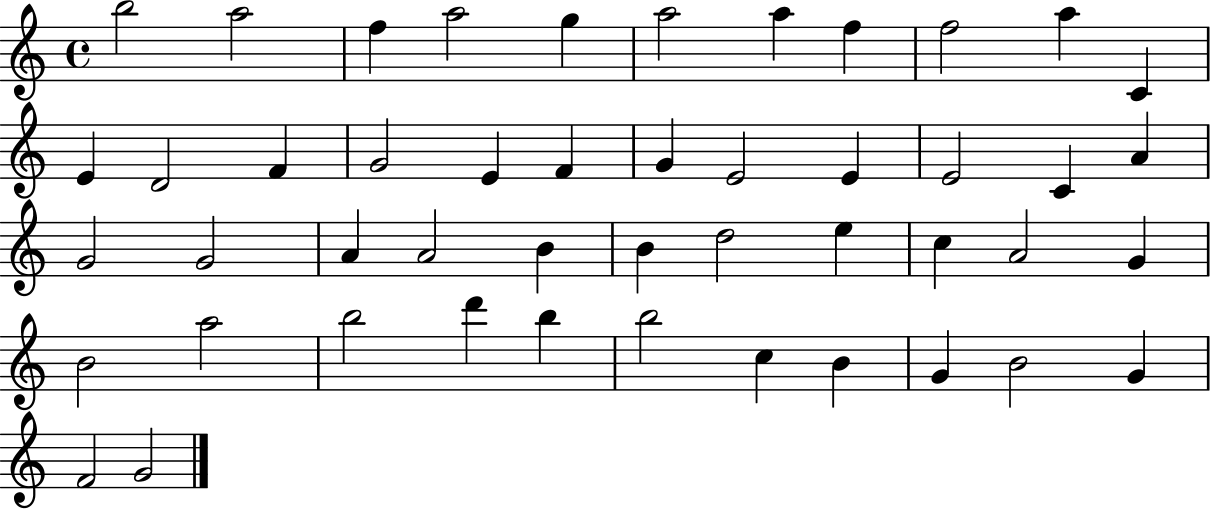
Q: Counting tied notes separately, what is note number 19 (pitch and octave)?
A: E4